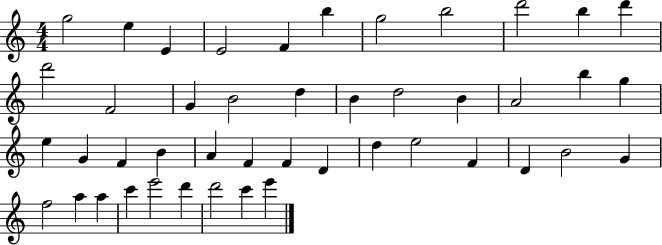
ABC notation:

X:1
T:
M:4/4
L:1/8
K:C
g4 e2 E2 | E4 F2 b2 | g4 b4 | d'4 b2 d'2 |
d'4 F4 | G2 B4 d2 | B2 d4 B2 | A4 b2 g2 |
e2 G2 F2 B2 | A2 F2 F2 D2 | d2 e4 F2 | D2 B4 G2 |
f4 a2 a2 | c'2 e'4 d'2 | d'4 c'2 e'2 |]